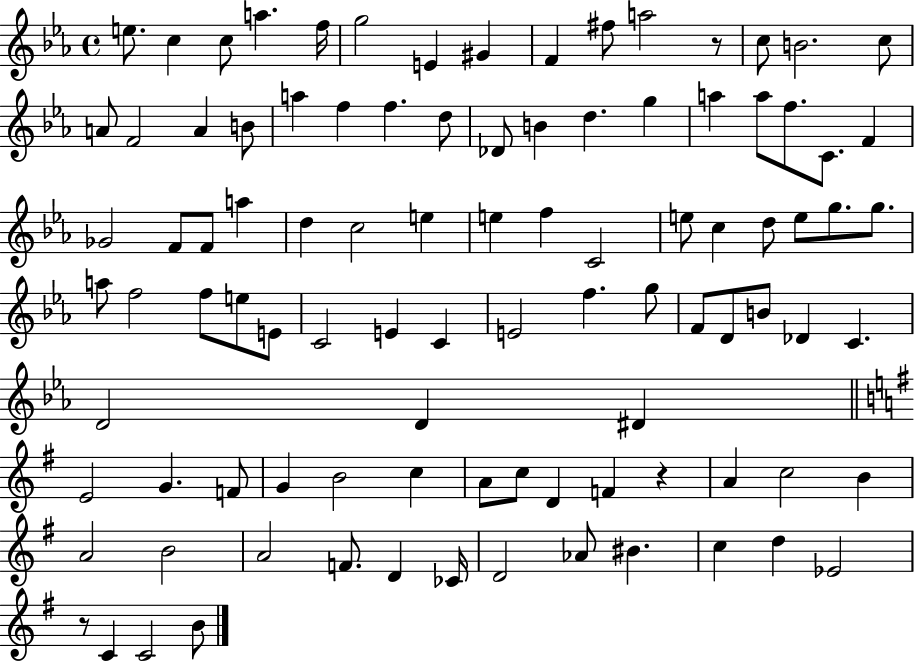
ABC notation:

X:1
T:
M:C
L:1/8
K:Eb
=e3/2 c2 c =a3 f/2 | g4 =E2 ^G2 | F2 ^f =a4 z | c =B6 c |
=A F4 =A2 =B | =a2 f2 f3 d | _D =B2 =d3 g2 | =a2 =a f3/2 C3/2 F2 |
_G4 F F =a2 | d2 c4 =e2 | =e2 f2 C4 | =e c2 d =e g3/2 g3/2 |
=a f4 f =e =E | C4 =E2 C2 | =E4 f3 g | F D =B _D2 C3 |
D4 D2 ^D2 ||
K:G
E4 G3 =F | G2 B4 c2 | A c D2 =F2 z2 | A2 c4 B2 |
A4 B4 | A4 =F3/2 D2 _C/2 | D4 _A ^B3 | c2 d2 _E4 |
z C2 C4 B |]